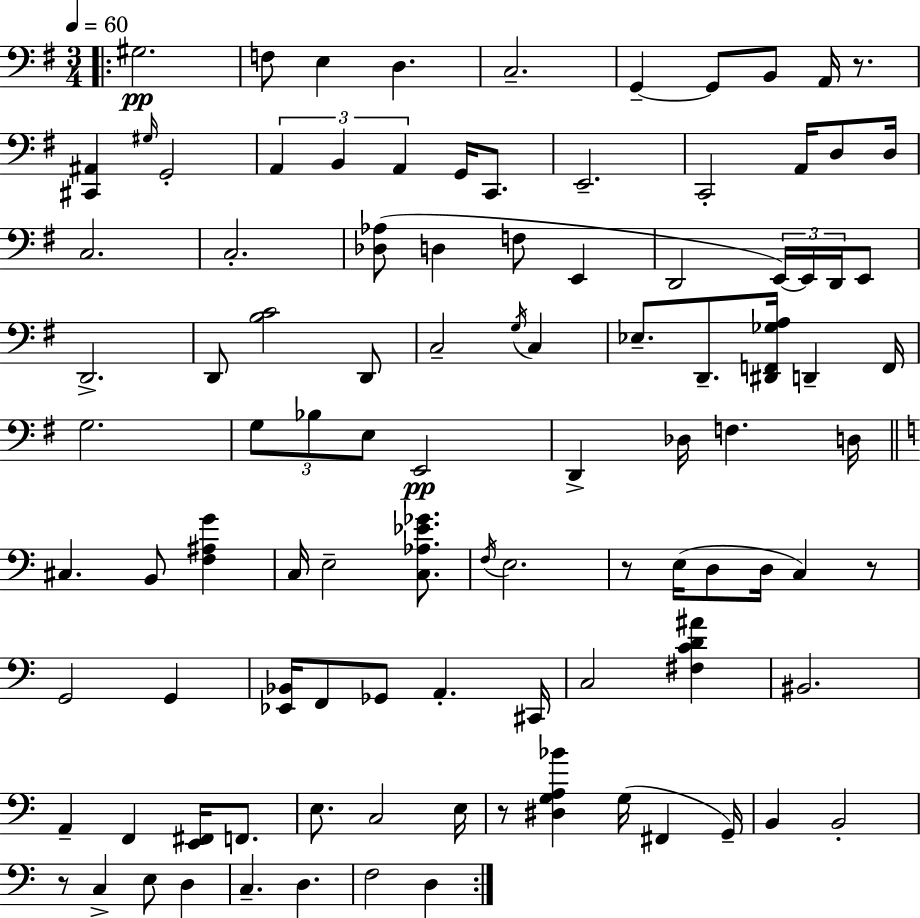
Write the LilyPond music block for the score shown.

{
  \clef bass
  \numericTimeSignature
  \time 3/4
  \key e \minor
  \tempo 4 = 60
  \repeat volta 2 { \bar ".|:" gis2.\pp | f8 e4 d4. | c2.-- | g,4--~ g,8 b,8 a,16 r8. | \break <cis, ais,>4 \grace { gis16 } g,2-. | \tuplet 3/2 { a,4 b,4 a,4 } g,16 c,8. | e,2.-- | c,2-. a,16 d8 d16 | \break c2. | c2.-. | <des aes>8( d4 f8 e,4 | d,2 \tuplet 3/2 { e,16~) e,16 d,16 } e,8 | \break d,2.-> | d,8 <b c'>2 d,8 | c2-- \acciaccatura { g16 } c4 | ees8.-- d,8.-- <dis, f, ges a>16 d,4-- f,16 | \break g2. | \tuplet 3/2 { g8 bes8 e8 } e,2\pp | d,4-> des16 f4. d16 | \bar "||" \break \key c \major cis4. b,8 <f ais g'>4 | c16 e2-- <c aes ees' ges'>8. | \acciaccatura { f16 } e2. | r8 e16( d8 d16 c4) r8 | \break g,2 g,4 | <ees, bes,>16 f,8 ges,8 a,4.-. cis,16 | c2 <fis c' d' ais'>4 | bis,2. | \break a,4-- f,4 <e, fis,>16 f,8. | e8. c2 e16 | r8 <dis g a bes'>4 g16( fis,4 g,16--) | b,4 b,2-. | \break r8 c4-> e8 d4 | c4.-- d4. | f2 d4 | }
}